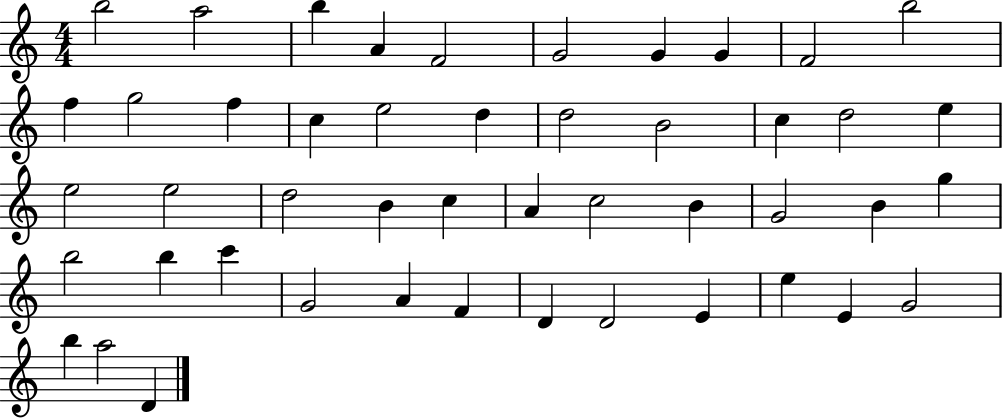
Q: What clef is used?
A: treble